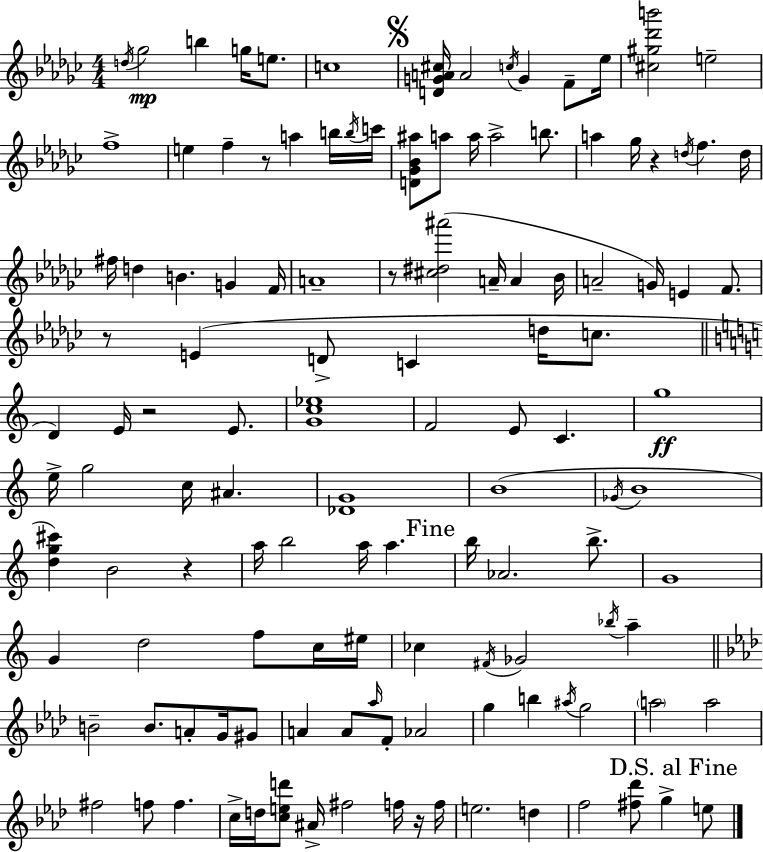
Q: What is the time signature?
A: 4/4